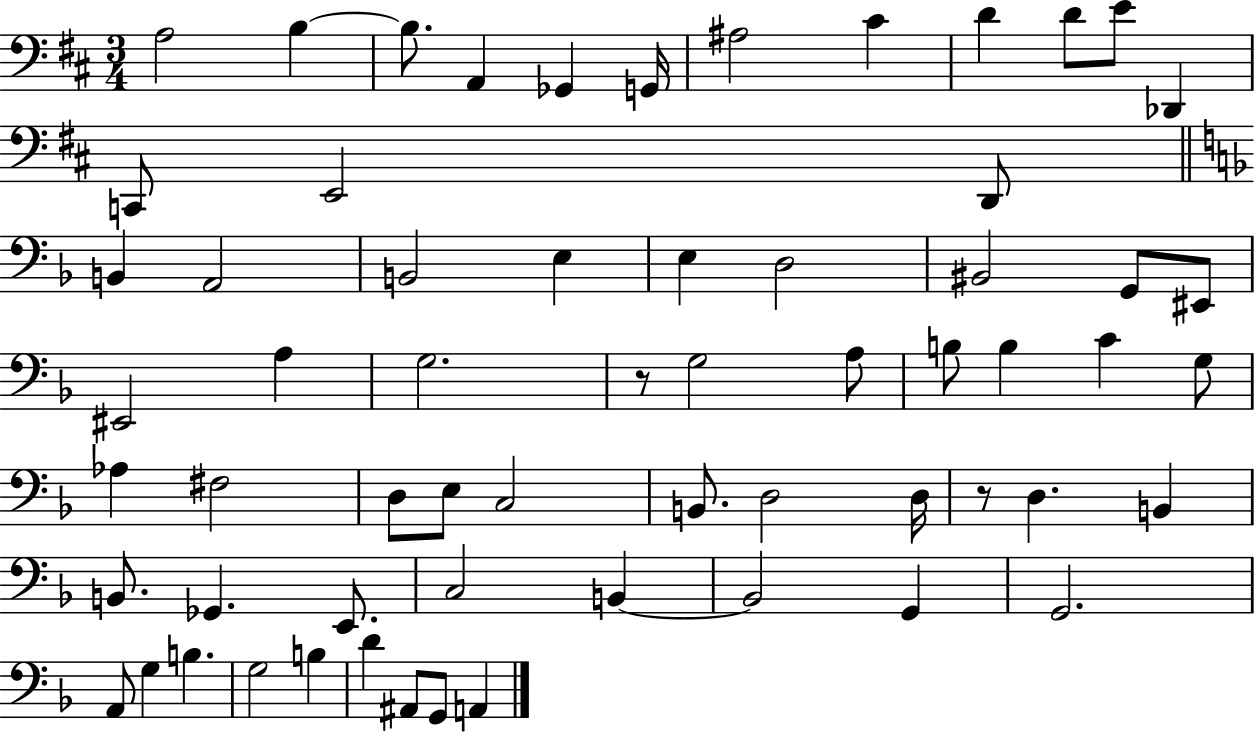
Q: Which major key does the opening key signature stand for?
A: D major